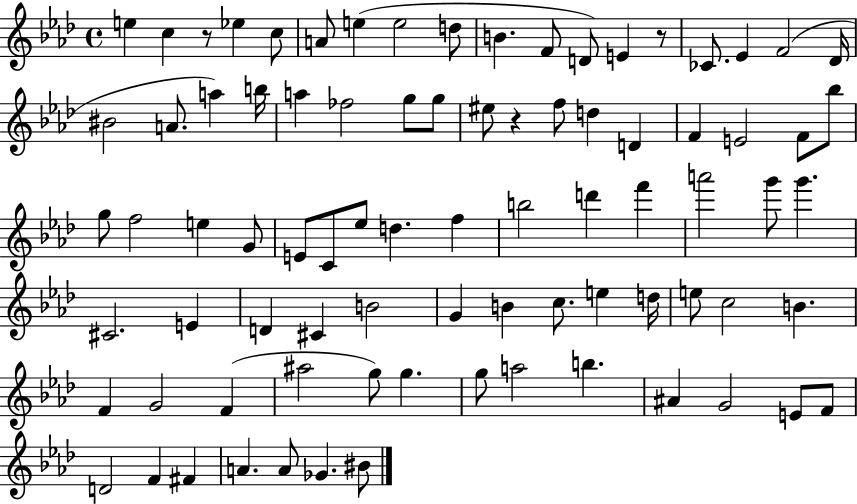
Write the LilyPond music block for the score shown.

{
  \clef treble
  \time 4/4
  \defaultTimeSignature
  \key aes \major
  e''4 c''4 r8 ees''4 c''8 | a'8 e''4( e''2 d''8 | b'4. f'8 d'8) e'4 r8 | ces'8. ees'4 f'2( des'16 | \break bis'2 a'8. a''4) b''16 | a''4 fes''2 g''8 g''8 | eis''8 r4 f''8 d''4 d'4 | f'4 e'2 f'8 bes''8 | \break g''8 f''2 e''4 g'8 | e'8 c'8 ees''8 d''4. f''4 | b''2 d'''4 f'''4 | a'''2 g'''8 g'''4. | \break cis'2. e'4 | d'4 cis'4 b'2 | g'4 b'4 c''8. e''4 d''16 | e''8 c''2 b'4. | \break f'4 g'2 f'4( | ais''2 g''8) g''4. | g''8 a''2 b''4. | ais'4 g'2 e'8 f'8 | \break d'2 f'4 fis'4 | a'4. a'8 ges'4. bis'8 | \bar "|."
}